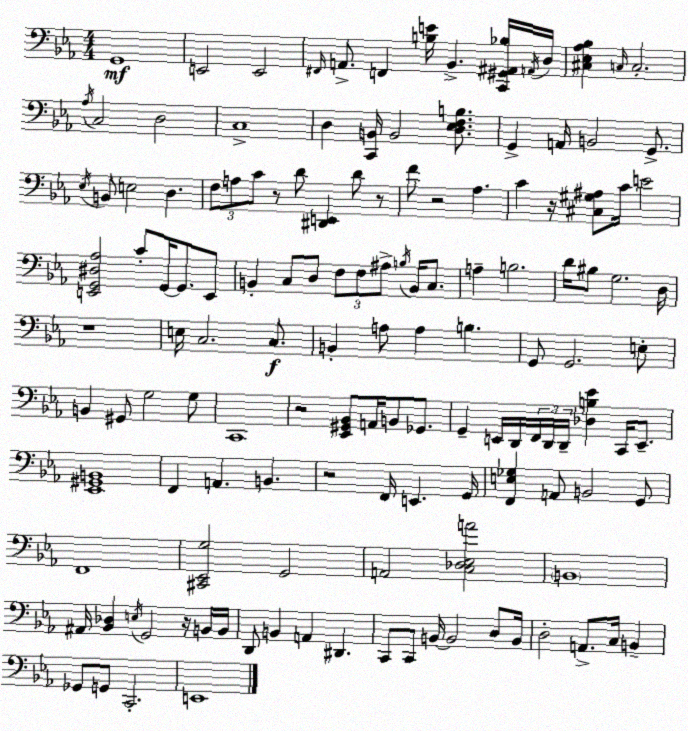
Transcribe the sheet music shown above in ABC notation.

X:1
T:
M:4/4
L:1/8
K:Cm clef=bass
!mf!G,,8 | =E,,4 =E,,4 | {^F,,/2} !accent!=A,,3/2 =F,,2 [=B,=E]/2 !accent!_B,,3 [C,,^G,,^A,,_B,]/2 {/=A,,/2} D,/2 | [^C,E,A,B,]2 {=C,/2} .=C,6 |
{/A,/2} C,4 D,4 | !accent!C,8 | D,2 [C,,=B,,]/2 =B,,4 [D,E,F,=B,]3/2 | !accent!G,,2 =A,,/2 =B,,4 !accent!G,,3/2 |
{/E,/2} =B,, =E,4 D,3 | (3F, =A, C z D [^D,,=E,,]2 =D z | F z4 A,3 | C2 z/2 [^C,^G,^A,] =C/2 =E4 |
[=E,,G,,^D,A,]4 .C G,,/2- G,,3/2 =E,, | .=B,,2 C, D, (3F, F, !accent!^A, {/=B,/2} =B,,/2 C,3/2 | !tenuto!=A,2 =B,6 | D/2 ^B, G,6 D,/2 |
z8 | =E,/2 C,6 !f!C,3/2 | .=B,,2 =A, =A,2 =B,3 | G,, G,,6 .=E, |
=B,,2 ^G,, =G,4 =G, | C,,8 | z4 [E,,^G,,B,,] =A,,/2 =B,, _G,,3/2 | !tenuto!G,,2 =E,,/2 D,,/2 (3F,,/2 D,,/2 !tenuto!D,,/2 [_D,=B,_E]2 C,,/2 !tenuto!=E,,3/2 |
[E,,^G,,=B,,]8 | F,,2 =A,,3 =B,,3 | z4 F,,/2 =E,,3 G,,/2 | [F,,=E,_G,]2 =A,, =B,,4 =G,, |
F,,8 | [^C,,E,,G,]4 G,,4 | =A,,4 [C,_D,E,=A]4 | =B,,8 |
^A,,/2 [B,,_D,]2 {/=E,/2} G,,4 z/2 =B,,/2 =B,,/2 | D,, =B,,2 =A,,2 ^D,,3 | C,, C,, =B,,/2- =B,,4 D, =B,,/2 | .D,4 !accent!=A,,3/2 C,/2 !tenuto!=B,,2 |
_G,, =G,, .C,,6 | =E,,8 |]